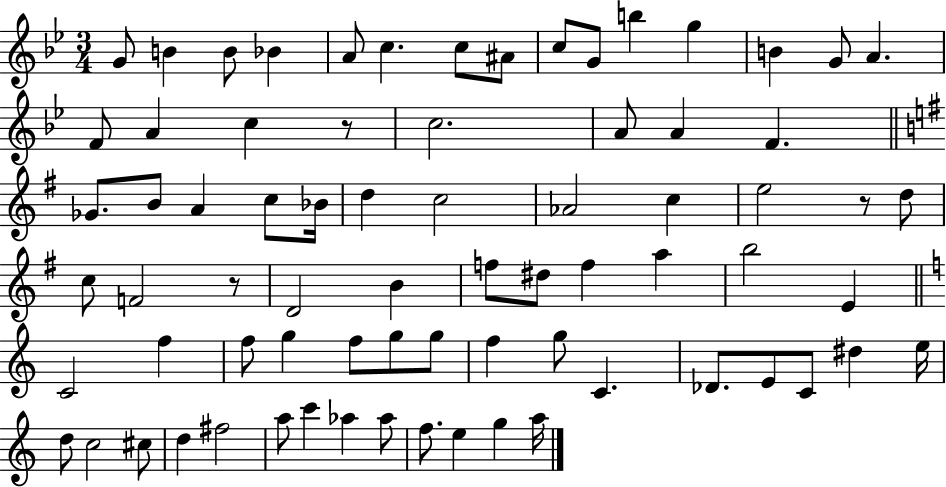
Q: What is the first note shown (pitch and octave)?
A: G4